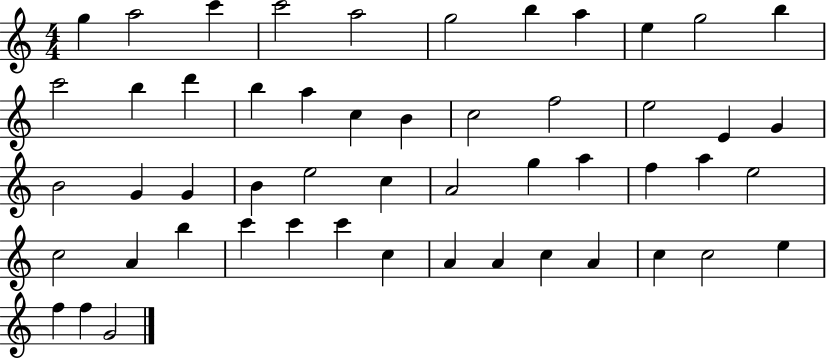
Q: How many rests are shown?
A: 0